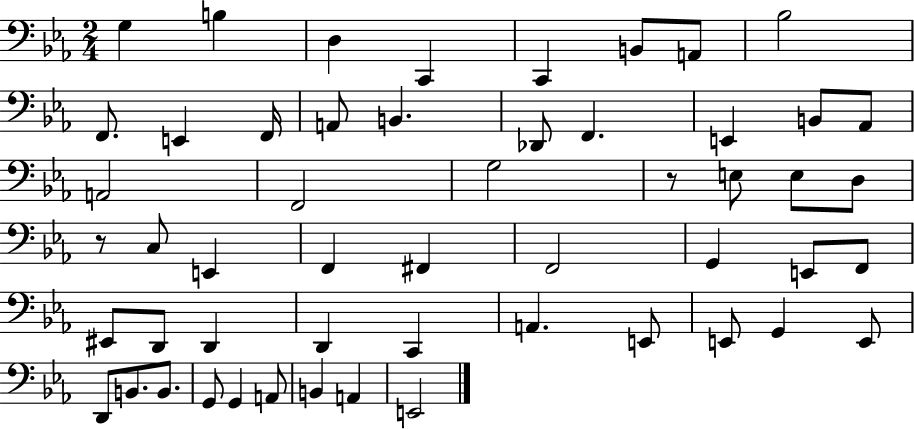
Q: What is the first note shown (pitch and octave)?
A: G3